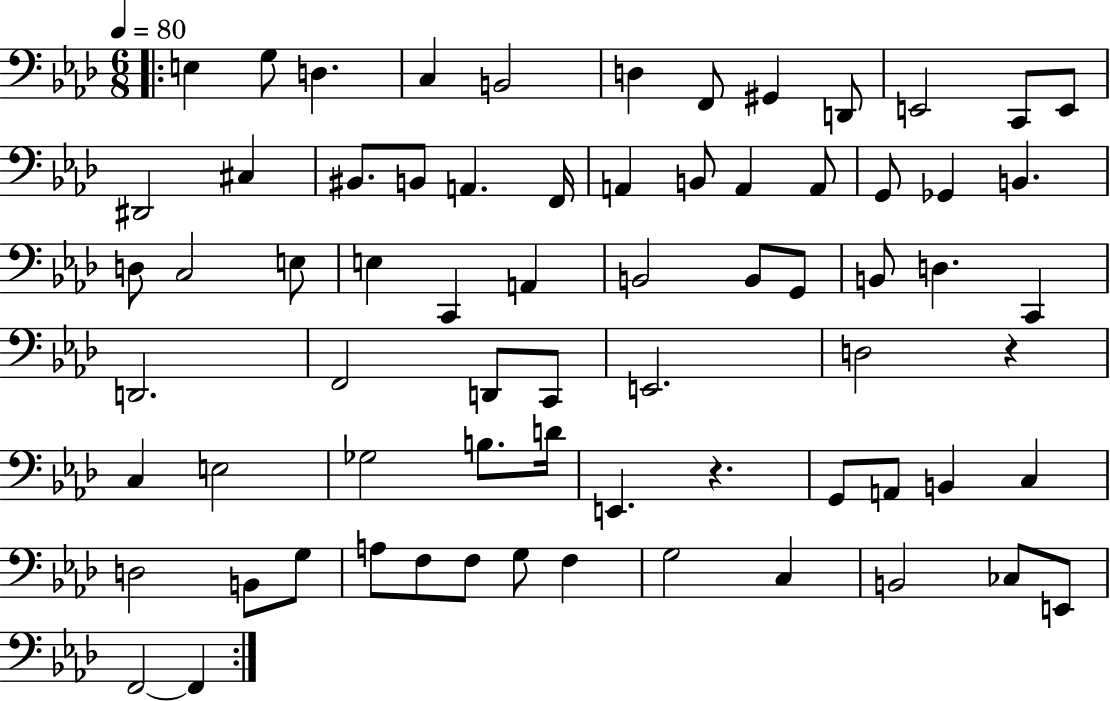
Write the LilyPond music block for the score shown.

{
  \clef bass
  \numericTimeSignature
  \time 6/8
  \key aes \major
  \tempo 4 = 80
  \repeat volta 2 { \bar ".|:" e4 g8 d4. | c4 b,2 | d4 f,8 gis,4 d,8 | e,2 c,8 e,8 | \break dis,2 cis4 | bis,8. b,8 a,4. f,16 | a,4 b,8 a,4 a,8 | g,8 ges,4 b,4. | \break d8 c2 e8 | e4 c,4 a,4 | b,2 b,8 g,8 | b,8 d4. c,4 | \break d,2. | f,2 d,8 c,8 | e,2. | d2 r4 | \break c4 e2 | ges2 b8. d'16 | e,4. r4. | g,8 a,8 b,4 c4 | \break d2 b,8 g8 | a8 f8 f8 g8 f4 | g2 c4 | b,2 ces8 e,8 | \break f,2~ f,4 | }
}